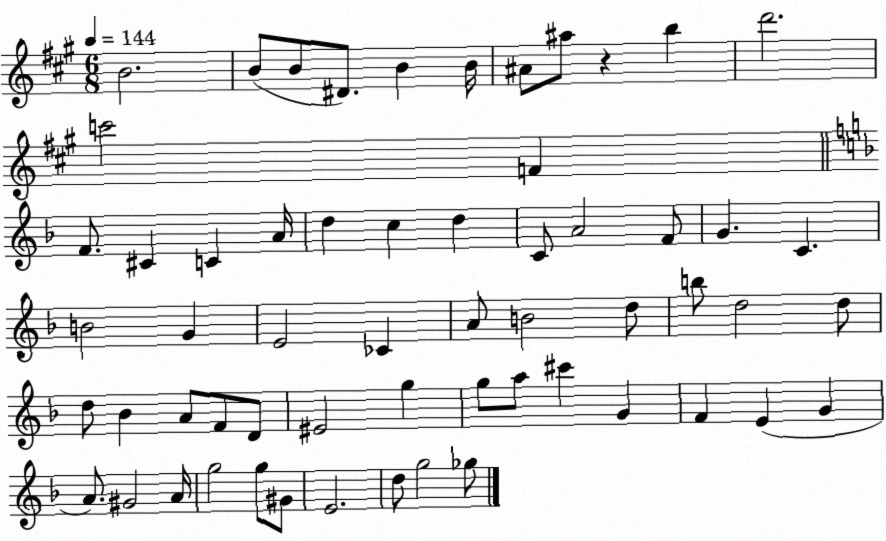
X:1
T:
M:6/8
L:1/8
Q:1/4=144
K:A
B6 | (B B ^D3/2) B2 B/2 | ^A ^a z2 b2 | d'6 |
=c'4 =F2 ||
K:Dm
F3/2 ^C2 =C2 A/2 | d2 c2 d2 | C A4 F | G3 C3 |
=B4 G2 | E4 _C2 | A =B4 d | =b d4 d |
d B2 A F D | ^E4 g2 | g a ^c'2 G2 | F2 (E2 G2 |
A3/2) ^G4 A/2 | g4 g ^G | E6 | d g4 _g |]